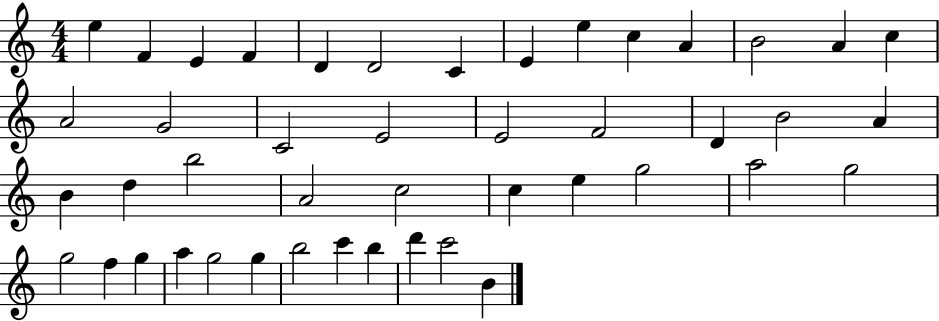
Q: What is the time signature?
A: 4/4